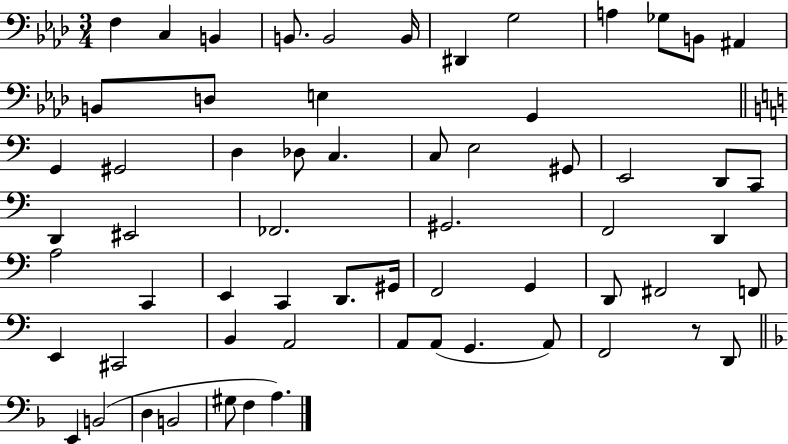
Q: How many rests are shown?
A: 1